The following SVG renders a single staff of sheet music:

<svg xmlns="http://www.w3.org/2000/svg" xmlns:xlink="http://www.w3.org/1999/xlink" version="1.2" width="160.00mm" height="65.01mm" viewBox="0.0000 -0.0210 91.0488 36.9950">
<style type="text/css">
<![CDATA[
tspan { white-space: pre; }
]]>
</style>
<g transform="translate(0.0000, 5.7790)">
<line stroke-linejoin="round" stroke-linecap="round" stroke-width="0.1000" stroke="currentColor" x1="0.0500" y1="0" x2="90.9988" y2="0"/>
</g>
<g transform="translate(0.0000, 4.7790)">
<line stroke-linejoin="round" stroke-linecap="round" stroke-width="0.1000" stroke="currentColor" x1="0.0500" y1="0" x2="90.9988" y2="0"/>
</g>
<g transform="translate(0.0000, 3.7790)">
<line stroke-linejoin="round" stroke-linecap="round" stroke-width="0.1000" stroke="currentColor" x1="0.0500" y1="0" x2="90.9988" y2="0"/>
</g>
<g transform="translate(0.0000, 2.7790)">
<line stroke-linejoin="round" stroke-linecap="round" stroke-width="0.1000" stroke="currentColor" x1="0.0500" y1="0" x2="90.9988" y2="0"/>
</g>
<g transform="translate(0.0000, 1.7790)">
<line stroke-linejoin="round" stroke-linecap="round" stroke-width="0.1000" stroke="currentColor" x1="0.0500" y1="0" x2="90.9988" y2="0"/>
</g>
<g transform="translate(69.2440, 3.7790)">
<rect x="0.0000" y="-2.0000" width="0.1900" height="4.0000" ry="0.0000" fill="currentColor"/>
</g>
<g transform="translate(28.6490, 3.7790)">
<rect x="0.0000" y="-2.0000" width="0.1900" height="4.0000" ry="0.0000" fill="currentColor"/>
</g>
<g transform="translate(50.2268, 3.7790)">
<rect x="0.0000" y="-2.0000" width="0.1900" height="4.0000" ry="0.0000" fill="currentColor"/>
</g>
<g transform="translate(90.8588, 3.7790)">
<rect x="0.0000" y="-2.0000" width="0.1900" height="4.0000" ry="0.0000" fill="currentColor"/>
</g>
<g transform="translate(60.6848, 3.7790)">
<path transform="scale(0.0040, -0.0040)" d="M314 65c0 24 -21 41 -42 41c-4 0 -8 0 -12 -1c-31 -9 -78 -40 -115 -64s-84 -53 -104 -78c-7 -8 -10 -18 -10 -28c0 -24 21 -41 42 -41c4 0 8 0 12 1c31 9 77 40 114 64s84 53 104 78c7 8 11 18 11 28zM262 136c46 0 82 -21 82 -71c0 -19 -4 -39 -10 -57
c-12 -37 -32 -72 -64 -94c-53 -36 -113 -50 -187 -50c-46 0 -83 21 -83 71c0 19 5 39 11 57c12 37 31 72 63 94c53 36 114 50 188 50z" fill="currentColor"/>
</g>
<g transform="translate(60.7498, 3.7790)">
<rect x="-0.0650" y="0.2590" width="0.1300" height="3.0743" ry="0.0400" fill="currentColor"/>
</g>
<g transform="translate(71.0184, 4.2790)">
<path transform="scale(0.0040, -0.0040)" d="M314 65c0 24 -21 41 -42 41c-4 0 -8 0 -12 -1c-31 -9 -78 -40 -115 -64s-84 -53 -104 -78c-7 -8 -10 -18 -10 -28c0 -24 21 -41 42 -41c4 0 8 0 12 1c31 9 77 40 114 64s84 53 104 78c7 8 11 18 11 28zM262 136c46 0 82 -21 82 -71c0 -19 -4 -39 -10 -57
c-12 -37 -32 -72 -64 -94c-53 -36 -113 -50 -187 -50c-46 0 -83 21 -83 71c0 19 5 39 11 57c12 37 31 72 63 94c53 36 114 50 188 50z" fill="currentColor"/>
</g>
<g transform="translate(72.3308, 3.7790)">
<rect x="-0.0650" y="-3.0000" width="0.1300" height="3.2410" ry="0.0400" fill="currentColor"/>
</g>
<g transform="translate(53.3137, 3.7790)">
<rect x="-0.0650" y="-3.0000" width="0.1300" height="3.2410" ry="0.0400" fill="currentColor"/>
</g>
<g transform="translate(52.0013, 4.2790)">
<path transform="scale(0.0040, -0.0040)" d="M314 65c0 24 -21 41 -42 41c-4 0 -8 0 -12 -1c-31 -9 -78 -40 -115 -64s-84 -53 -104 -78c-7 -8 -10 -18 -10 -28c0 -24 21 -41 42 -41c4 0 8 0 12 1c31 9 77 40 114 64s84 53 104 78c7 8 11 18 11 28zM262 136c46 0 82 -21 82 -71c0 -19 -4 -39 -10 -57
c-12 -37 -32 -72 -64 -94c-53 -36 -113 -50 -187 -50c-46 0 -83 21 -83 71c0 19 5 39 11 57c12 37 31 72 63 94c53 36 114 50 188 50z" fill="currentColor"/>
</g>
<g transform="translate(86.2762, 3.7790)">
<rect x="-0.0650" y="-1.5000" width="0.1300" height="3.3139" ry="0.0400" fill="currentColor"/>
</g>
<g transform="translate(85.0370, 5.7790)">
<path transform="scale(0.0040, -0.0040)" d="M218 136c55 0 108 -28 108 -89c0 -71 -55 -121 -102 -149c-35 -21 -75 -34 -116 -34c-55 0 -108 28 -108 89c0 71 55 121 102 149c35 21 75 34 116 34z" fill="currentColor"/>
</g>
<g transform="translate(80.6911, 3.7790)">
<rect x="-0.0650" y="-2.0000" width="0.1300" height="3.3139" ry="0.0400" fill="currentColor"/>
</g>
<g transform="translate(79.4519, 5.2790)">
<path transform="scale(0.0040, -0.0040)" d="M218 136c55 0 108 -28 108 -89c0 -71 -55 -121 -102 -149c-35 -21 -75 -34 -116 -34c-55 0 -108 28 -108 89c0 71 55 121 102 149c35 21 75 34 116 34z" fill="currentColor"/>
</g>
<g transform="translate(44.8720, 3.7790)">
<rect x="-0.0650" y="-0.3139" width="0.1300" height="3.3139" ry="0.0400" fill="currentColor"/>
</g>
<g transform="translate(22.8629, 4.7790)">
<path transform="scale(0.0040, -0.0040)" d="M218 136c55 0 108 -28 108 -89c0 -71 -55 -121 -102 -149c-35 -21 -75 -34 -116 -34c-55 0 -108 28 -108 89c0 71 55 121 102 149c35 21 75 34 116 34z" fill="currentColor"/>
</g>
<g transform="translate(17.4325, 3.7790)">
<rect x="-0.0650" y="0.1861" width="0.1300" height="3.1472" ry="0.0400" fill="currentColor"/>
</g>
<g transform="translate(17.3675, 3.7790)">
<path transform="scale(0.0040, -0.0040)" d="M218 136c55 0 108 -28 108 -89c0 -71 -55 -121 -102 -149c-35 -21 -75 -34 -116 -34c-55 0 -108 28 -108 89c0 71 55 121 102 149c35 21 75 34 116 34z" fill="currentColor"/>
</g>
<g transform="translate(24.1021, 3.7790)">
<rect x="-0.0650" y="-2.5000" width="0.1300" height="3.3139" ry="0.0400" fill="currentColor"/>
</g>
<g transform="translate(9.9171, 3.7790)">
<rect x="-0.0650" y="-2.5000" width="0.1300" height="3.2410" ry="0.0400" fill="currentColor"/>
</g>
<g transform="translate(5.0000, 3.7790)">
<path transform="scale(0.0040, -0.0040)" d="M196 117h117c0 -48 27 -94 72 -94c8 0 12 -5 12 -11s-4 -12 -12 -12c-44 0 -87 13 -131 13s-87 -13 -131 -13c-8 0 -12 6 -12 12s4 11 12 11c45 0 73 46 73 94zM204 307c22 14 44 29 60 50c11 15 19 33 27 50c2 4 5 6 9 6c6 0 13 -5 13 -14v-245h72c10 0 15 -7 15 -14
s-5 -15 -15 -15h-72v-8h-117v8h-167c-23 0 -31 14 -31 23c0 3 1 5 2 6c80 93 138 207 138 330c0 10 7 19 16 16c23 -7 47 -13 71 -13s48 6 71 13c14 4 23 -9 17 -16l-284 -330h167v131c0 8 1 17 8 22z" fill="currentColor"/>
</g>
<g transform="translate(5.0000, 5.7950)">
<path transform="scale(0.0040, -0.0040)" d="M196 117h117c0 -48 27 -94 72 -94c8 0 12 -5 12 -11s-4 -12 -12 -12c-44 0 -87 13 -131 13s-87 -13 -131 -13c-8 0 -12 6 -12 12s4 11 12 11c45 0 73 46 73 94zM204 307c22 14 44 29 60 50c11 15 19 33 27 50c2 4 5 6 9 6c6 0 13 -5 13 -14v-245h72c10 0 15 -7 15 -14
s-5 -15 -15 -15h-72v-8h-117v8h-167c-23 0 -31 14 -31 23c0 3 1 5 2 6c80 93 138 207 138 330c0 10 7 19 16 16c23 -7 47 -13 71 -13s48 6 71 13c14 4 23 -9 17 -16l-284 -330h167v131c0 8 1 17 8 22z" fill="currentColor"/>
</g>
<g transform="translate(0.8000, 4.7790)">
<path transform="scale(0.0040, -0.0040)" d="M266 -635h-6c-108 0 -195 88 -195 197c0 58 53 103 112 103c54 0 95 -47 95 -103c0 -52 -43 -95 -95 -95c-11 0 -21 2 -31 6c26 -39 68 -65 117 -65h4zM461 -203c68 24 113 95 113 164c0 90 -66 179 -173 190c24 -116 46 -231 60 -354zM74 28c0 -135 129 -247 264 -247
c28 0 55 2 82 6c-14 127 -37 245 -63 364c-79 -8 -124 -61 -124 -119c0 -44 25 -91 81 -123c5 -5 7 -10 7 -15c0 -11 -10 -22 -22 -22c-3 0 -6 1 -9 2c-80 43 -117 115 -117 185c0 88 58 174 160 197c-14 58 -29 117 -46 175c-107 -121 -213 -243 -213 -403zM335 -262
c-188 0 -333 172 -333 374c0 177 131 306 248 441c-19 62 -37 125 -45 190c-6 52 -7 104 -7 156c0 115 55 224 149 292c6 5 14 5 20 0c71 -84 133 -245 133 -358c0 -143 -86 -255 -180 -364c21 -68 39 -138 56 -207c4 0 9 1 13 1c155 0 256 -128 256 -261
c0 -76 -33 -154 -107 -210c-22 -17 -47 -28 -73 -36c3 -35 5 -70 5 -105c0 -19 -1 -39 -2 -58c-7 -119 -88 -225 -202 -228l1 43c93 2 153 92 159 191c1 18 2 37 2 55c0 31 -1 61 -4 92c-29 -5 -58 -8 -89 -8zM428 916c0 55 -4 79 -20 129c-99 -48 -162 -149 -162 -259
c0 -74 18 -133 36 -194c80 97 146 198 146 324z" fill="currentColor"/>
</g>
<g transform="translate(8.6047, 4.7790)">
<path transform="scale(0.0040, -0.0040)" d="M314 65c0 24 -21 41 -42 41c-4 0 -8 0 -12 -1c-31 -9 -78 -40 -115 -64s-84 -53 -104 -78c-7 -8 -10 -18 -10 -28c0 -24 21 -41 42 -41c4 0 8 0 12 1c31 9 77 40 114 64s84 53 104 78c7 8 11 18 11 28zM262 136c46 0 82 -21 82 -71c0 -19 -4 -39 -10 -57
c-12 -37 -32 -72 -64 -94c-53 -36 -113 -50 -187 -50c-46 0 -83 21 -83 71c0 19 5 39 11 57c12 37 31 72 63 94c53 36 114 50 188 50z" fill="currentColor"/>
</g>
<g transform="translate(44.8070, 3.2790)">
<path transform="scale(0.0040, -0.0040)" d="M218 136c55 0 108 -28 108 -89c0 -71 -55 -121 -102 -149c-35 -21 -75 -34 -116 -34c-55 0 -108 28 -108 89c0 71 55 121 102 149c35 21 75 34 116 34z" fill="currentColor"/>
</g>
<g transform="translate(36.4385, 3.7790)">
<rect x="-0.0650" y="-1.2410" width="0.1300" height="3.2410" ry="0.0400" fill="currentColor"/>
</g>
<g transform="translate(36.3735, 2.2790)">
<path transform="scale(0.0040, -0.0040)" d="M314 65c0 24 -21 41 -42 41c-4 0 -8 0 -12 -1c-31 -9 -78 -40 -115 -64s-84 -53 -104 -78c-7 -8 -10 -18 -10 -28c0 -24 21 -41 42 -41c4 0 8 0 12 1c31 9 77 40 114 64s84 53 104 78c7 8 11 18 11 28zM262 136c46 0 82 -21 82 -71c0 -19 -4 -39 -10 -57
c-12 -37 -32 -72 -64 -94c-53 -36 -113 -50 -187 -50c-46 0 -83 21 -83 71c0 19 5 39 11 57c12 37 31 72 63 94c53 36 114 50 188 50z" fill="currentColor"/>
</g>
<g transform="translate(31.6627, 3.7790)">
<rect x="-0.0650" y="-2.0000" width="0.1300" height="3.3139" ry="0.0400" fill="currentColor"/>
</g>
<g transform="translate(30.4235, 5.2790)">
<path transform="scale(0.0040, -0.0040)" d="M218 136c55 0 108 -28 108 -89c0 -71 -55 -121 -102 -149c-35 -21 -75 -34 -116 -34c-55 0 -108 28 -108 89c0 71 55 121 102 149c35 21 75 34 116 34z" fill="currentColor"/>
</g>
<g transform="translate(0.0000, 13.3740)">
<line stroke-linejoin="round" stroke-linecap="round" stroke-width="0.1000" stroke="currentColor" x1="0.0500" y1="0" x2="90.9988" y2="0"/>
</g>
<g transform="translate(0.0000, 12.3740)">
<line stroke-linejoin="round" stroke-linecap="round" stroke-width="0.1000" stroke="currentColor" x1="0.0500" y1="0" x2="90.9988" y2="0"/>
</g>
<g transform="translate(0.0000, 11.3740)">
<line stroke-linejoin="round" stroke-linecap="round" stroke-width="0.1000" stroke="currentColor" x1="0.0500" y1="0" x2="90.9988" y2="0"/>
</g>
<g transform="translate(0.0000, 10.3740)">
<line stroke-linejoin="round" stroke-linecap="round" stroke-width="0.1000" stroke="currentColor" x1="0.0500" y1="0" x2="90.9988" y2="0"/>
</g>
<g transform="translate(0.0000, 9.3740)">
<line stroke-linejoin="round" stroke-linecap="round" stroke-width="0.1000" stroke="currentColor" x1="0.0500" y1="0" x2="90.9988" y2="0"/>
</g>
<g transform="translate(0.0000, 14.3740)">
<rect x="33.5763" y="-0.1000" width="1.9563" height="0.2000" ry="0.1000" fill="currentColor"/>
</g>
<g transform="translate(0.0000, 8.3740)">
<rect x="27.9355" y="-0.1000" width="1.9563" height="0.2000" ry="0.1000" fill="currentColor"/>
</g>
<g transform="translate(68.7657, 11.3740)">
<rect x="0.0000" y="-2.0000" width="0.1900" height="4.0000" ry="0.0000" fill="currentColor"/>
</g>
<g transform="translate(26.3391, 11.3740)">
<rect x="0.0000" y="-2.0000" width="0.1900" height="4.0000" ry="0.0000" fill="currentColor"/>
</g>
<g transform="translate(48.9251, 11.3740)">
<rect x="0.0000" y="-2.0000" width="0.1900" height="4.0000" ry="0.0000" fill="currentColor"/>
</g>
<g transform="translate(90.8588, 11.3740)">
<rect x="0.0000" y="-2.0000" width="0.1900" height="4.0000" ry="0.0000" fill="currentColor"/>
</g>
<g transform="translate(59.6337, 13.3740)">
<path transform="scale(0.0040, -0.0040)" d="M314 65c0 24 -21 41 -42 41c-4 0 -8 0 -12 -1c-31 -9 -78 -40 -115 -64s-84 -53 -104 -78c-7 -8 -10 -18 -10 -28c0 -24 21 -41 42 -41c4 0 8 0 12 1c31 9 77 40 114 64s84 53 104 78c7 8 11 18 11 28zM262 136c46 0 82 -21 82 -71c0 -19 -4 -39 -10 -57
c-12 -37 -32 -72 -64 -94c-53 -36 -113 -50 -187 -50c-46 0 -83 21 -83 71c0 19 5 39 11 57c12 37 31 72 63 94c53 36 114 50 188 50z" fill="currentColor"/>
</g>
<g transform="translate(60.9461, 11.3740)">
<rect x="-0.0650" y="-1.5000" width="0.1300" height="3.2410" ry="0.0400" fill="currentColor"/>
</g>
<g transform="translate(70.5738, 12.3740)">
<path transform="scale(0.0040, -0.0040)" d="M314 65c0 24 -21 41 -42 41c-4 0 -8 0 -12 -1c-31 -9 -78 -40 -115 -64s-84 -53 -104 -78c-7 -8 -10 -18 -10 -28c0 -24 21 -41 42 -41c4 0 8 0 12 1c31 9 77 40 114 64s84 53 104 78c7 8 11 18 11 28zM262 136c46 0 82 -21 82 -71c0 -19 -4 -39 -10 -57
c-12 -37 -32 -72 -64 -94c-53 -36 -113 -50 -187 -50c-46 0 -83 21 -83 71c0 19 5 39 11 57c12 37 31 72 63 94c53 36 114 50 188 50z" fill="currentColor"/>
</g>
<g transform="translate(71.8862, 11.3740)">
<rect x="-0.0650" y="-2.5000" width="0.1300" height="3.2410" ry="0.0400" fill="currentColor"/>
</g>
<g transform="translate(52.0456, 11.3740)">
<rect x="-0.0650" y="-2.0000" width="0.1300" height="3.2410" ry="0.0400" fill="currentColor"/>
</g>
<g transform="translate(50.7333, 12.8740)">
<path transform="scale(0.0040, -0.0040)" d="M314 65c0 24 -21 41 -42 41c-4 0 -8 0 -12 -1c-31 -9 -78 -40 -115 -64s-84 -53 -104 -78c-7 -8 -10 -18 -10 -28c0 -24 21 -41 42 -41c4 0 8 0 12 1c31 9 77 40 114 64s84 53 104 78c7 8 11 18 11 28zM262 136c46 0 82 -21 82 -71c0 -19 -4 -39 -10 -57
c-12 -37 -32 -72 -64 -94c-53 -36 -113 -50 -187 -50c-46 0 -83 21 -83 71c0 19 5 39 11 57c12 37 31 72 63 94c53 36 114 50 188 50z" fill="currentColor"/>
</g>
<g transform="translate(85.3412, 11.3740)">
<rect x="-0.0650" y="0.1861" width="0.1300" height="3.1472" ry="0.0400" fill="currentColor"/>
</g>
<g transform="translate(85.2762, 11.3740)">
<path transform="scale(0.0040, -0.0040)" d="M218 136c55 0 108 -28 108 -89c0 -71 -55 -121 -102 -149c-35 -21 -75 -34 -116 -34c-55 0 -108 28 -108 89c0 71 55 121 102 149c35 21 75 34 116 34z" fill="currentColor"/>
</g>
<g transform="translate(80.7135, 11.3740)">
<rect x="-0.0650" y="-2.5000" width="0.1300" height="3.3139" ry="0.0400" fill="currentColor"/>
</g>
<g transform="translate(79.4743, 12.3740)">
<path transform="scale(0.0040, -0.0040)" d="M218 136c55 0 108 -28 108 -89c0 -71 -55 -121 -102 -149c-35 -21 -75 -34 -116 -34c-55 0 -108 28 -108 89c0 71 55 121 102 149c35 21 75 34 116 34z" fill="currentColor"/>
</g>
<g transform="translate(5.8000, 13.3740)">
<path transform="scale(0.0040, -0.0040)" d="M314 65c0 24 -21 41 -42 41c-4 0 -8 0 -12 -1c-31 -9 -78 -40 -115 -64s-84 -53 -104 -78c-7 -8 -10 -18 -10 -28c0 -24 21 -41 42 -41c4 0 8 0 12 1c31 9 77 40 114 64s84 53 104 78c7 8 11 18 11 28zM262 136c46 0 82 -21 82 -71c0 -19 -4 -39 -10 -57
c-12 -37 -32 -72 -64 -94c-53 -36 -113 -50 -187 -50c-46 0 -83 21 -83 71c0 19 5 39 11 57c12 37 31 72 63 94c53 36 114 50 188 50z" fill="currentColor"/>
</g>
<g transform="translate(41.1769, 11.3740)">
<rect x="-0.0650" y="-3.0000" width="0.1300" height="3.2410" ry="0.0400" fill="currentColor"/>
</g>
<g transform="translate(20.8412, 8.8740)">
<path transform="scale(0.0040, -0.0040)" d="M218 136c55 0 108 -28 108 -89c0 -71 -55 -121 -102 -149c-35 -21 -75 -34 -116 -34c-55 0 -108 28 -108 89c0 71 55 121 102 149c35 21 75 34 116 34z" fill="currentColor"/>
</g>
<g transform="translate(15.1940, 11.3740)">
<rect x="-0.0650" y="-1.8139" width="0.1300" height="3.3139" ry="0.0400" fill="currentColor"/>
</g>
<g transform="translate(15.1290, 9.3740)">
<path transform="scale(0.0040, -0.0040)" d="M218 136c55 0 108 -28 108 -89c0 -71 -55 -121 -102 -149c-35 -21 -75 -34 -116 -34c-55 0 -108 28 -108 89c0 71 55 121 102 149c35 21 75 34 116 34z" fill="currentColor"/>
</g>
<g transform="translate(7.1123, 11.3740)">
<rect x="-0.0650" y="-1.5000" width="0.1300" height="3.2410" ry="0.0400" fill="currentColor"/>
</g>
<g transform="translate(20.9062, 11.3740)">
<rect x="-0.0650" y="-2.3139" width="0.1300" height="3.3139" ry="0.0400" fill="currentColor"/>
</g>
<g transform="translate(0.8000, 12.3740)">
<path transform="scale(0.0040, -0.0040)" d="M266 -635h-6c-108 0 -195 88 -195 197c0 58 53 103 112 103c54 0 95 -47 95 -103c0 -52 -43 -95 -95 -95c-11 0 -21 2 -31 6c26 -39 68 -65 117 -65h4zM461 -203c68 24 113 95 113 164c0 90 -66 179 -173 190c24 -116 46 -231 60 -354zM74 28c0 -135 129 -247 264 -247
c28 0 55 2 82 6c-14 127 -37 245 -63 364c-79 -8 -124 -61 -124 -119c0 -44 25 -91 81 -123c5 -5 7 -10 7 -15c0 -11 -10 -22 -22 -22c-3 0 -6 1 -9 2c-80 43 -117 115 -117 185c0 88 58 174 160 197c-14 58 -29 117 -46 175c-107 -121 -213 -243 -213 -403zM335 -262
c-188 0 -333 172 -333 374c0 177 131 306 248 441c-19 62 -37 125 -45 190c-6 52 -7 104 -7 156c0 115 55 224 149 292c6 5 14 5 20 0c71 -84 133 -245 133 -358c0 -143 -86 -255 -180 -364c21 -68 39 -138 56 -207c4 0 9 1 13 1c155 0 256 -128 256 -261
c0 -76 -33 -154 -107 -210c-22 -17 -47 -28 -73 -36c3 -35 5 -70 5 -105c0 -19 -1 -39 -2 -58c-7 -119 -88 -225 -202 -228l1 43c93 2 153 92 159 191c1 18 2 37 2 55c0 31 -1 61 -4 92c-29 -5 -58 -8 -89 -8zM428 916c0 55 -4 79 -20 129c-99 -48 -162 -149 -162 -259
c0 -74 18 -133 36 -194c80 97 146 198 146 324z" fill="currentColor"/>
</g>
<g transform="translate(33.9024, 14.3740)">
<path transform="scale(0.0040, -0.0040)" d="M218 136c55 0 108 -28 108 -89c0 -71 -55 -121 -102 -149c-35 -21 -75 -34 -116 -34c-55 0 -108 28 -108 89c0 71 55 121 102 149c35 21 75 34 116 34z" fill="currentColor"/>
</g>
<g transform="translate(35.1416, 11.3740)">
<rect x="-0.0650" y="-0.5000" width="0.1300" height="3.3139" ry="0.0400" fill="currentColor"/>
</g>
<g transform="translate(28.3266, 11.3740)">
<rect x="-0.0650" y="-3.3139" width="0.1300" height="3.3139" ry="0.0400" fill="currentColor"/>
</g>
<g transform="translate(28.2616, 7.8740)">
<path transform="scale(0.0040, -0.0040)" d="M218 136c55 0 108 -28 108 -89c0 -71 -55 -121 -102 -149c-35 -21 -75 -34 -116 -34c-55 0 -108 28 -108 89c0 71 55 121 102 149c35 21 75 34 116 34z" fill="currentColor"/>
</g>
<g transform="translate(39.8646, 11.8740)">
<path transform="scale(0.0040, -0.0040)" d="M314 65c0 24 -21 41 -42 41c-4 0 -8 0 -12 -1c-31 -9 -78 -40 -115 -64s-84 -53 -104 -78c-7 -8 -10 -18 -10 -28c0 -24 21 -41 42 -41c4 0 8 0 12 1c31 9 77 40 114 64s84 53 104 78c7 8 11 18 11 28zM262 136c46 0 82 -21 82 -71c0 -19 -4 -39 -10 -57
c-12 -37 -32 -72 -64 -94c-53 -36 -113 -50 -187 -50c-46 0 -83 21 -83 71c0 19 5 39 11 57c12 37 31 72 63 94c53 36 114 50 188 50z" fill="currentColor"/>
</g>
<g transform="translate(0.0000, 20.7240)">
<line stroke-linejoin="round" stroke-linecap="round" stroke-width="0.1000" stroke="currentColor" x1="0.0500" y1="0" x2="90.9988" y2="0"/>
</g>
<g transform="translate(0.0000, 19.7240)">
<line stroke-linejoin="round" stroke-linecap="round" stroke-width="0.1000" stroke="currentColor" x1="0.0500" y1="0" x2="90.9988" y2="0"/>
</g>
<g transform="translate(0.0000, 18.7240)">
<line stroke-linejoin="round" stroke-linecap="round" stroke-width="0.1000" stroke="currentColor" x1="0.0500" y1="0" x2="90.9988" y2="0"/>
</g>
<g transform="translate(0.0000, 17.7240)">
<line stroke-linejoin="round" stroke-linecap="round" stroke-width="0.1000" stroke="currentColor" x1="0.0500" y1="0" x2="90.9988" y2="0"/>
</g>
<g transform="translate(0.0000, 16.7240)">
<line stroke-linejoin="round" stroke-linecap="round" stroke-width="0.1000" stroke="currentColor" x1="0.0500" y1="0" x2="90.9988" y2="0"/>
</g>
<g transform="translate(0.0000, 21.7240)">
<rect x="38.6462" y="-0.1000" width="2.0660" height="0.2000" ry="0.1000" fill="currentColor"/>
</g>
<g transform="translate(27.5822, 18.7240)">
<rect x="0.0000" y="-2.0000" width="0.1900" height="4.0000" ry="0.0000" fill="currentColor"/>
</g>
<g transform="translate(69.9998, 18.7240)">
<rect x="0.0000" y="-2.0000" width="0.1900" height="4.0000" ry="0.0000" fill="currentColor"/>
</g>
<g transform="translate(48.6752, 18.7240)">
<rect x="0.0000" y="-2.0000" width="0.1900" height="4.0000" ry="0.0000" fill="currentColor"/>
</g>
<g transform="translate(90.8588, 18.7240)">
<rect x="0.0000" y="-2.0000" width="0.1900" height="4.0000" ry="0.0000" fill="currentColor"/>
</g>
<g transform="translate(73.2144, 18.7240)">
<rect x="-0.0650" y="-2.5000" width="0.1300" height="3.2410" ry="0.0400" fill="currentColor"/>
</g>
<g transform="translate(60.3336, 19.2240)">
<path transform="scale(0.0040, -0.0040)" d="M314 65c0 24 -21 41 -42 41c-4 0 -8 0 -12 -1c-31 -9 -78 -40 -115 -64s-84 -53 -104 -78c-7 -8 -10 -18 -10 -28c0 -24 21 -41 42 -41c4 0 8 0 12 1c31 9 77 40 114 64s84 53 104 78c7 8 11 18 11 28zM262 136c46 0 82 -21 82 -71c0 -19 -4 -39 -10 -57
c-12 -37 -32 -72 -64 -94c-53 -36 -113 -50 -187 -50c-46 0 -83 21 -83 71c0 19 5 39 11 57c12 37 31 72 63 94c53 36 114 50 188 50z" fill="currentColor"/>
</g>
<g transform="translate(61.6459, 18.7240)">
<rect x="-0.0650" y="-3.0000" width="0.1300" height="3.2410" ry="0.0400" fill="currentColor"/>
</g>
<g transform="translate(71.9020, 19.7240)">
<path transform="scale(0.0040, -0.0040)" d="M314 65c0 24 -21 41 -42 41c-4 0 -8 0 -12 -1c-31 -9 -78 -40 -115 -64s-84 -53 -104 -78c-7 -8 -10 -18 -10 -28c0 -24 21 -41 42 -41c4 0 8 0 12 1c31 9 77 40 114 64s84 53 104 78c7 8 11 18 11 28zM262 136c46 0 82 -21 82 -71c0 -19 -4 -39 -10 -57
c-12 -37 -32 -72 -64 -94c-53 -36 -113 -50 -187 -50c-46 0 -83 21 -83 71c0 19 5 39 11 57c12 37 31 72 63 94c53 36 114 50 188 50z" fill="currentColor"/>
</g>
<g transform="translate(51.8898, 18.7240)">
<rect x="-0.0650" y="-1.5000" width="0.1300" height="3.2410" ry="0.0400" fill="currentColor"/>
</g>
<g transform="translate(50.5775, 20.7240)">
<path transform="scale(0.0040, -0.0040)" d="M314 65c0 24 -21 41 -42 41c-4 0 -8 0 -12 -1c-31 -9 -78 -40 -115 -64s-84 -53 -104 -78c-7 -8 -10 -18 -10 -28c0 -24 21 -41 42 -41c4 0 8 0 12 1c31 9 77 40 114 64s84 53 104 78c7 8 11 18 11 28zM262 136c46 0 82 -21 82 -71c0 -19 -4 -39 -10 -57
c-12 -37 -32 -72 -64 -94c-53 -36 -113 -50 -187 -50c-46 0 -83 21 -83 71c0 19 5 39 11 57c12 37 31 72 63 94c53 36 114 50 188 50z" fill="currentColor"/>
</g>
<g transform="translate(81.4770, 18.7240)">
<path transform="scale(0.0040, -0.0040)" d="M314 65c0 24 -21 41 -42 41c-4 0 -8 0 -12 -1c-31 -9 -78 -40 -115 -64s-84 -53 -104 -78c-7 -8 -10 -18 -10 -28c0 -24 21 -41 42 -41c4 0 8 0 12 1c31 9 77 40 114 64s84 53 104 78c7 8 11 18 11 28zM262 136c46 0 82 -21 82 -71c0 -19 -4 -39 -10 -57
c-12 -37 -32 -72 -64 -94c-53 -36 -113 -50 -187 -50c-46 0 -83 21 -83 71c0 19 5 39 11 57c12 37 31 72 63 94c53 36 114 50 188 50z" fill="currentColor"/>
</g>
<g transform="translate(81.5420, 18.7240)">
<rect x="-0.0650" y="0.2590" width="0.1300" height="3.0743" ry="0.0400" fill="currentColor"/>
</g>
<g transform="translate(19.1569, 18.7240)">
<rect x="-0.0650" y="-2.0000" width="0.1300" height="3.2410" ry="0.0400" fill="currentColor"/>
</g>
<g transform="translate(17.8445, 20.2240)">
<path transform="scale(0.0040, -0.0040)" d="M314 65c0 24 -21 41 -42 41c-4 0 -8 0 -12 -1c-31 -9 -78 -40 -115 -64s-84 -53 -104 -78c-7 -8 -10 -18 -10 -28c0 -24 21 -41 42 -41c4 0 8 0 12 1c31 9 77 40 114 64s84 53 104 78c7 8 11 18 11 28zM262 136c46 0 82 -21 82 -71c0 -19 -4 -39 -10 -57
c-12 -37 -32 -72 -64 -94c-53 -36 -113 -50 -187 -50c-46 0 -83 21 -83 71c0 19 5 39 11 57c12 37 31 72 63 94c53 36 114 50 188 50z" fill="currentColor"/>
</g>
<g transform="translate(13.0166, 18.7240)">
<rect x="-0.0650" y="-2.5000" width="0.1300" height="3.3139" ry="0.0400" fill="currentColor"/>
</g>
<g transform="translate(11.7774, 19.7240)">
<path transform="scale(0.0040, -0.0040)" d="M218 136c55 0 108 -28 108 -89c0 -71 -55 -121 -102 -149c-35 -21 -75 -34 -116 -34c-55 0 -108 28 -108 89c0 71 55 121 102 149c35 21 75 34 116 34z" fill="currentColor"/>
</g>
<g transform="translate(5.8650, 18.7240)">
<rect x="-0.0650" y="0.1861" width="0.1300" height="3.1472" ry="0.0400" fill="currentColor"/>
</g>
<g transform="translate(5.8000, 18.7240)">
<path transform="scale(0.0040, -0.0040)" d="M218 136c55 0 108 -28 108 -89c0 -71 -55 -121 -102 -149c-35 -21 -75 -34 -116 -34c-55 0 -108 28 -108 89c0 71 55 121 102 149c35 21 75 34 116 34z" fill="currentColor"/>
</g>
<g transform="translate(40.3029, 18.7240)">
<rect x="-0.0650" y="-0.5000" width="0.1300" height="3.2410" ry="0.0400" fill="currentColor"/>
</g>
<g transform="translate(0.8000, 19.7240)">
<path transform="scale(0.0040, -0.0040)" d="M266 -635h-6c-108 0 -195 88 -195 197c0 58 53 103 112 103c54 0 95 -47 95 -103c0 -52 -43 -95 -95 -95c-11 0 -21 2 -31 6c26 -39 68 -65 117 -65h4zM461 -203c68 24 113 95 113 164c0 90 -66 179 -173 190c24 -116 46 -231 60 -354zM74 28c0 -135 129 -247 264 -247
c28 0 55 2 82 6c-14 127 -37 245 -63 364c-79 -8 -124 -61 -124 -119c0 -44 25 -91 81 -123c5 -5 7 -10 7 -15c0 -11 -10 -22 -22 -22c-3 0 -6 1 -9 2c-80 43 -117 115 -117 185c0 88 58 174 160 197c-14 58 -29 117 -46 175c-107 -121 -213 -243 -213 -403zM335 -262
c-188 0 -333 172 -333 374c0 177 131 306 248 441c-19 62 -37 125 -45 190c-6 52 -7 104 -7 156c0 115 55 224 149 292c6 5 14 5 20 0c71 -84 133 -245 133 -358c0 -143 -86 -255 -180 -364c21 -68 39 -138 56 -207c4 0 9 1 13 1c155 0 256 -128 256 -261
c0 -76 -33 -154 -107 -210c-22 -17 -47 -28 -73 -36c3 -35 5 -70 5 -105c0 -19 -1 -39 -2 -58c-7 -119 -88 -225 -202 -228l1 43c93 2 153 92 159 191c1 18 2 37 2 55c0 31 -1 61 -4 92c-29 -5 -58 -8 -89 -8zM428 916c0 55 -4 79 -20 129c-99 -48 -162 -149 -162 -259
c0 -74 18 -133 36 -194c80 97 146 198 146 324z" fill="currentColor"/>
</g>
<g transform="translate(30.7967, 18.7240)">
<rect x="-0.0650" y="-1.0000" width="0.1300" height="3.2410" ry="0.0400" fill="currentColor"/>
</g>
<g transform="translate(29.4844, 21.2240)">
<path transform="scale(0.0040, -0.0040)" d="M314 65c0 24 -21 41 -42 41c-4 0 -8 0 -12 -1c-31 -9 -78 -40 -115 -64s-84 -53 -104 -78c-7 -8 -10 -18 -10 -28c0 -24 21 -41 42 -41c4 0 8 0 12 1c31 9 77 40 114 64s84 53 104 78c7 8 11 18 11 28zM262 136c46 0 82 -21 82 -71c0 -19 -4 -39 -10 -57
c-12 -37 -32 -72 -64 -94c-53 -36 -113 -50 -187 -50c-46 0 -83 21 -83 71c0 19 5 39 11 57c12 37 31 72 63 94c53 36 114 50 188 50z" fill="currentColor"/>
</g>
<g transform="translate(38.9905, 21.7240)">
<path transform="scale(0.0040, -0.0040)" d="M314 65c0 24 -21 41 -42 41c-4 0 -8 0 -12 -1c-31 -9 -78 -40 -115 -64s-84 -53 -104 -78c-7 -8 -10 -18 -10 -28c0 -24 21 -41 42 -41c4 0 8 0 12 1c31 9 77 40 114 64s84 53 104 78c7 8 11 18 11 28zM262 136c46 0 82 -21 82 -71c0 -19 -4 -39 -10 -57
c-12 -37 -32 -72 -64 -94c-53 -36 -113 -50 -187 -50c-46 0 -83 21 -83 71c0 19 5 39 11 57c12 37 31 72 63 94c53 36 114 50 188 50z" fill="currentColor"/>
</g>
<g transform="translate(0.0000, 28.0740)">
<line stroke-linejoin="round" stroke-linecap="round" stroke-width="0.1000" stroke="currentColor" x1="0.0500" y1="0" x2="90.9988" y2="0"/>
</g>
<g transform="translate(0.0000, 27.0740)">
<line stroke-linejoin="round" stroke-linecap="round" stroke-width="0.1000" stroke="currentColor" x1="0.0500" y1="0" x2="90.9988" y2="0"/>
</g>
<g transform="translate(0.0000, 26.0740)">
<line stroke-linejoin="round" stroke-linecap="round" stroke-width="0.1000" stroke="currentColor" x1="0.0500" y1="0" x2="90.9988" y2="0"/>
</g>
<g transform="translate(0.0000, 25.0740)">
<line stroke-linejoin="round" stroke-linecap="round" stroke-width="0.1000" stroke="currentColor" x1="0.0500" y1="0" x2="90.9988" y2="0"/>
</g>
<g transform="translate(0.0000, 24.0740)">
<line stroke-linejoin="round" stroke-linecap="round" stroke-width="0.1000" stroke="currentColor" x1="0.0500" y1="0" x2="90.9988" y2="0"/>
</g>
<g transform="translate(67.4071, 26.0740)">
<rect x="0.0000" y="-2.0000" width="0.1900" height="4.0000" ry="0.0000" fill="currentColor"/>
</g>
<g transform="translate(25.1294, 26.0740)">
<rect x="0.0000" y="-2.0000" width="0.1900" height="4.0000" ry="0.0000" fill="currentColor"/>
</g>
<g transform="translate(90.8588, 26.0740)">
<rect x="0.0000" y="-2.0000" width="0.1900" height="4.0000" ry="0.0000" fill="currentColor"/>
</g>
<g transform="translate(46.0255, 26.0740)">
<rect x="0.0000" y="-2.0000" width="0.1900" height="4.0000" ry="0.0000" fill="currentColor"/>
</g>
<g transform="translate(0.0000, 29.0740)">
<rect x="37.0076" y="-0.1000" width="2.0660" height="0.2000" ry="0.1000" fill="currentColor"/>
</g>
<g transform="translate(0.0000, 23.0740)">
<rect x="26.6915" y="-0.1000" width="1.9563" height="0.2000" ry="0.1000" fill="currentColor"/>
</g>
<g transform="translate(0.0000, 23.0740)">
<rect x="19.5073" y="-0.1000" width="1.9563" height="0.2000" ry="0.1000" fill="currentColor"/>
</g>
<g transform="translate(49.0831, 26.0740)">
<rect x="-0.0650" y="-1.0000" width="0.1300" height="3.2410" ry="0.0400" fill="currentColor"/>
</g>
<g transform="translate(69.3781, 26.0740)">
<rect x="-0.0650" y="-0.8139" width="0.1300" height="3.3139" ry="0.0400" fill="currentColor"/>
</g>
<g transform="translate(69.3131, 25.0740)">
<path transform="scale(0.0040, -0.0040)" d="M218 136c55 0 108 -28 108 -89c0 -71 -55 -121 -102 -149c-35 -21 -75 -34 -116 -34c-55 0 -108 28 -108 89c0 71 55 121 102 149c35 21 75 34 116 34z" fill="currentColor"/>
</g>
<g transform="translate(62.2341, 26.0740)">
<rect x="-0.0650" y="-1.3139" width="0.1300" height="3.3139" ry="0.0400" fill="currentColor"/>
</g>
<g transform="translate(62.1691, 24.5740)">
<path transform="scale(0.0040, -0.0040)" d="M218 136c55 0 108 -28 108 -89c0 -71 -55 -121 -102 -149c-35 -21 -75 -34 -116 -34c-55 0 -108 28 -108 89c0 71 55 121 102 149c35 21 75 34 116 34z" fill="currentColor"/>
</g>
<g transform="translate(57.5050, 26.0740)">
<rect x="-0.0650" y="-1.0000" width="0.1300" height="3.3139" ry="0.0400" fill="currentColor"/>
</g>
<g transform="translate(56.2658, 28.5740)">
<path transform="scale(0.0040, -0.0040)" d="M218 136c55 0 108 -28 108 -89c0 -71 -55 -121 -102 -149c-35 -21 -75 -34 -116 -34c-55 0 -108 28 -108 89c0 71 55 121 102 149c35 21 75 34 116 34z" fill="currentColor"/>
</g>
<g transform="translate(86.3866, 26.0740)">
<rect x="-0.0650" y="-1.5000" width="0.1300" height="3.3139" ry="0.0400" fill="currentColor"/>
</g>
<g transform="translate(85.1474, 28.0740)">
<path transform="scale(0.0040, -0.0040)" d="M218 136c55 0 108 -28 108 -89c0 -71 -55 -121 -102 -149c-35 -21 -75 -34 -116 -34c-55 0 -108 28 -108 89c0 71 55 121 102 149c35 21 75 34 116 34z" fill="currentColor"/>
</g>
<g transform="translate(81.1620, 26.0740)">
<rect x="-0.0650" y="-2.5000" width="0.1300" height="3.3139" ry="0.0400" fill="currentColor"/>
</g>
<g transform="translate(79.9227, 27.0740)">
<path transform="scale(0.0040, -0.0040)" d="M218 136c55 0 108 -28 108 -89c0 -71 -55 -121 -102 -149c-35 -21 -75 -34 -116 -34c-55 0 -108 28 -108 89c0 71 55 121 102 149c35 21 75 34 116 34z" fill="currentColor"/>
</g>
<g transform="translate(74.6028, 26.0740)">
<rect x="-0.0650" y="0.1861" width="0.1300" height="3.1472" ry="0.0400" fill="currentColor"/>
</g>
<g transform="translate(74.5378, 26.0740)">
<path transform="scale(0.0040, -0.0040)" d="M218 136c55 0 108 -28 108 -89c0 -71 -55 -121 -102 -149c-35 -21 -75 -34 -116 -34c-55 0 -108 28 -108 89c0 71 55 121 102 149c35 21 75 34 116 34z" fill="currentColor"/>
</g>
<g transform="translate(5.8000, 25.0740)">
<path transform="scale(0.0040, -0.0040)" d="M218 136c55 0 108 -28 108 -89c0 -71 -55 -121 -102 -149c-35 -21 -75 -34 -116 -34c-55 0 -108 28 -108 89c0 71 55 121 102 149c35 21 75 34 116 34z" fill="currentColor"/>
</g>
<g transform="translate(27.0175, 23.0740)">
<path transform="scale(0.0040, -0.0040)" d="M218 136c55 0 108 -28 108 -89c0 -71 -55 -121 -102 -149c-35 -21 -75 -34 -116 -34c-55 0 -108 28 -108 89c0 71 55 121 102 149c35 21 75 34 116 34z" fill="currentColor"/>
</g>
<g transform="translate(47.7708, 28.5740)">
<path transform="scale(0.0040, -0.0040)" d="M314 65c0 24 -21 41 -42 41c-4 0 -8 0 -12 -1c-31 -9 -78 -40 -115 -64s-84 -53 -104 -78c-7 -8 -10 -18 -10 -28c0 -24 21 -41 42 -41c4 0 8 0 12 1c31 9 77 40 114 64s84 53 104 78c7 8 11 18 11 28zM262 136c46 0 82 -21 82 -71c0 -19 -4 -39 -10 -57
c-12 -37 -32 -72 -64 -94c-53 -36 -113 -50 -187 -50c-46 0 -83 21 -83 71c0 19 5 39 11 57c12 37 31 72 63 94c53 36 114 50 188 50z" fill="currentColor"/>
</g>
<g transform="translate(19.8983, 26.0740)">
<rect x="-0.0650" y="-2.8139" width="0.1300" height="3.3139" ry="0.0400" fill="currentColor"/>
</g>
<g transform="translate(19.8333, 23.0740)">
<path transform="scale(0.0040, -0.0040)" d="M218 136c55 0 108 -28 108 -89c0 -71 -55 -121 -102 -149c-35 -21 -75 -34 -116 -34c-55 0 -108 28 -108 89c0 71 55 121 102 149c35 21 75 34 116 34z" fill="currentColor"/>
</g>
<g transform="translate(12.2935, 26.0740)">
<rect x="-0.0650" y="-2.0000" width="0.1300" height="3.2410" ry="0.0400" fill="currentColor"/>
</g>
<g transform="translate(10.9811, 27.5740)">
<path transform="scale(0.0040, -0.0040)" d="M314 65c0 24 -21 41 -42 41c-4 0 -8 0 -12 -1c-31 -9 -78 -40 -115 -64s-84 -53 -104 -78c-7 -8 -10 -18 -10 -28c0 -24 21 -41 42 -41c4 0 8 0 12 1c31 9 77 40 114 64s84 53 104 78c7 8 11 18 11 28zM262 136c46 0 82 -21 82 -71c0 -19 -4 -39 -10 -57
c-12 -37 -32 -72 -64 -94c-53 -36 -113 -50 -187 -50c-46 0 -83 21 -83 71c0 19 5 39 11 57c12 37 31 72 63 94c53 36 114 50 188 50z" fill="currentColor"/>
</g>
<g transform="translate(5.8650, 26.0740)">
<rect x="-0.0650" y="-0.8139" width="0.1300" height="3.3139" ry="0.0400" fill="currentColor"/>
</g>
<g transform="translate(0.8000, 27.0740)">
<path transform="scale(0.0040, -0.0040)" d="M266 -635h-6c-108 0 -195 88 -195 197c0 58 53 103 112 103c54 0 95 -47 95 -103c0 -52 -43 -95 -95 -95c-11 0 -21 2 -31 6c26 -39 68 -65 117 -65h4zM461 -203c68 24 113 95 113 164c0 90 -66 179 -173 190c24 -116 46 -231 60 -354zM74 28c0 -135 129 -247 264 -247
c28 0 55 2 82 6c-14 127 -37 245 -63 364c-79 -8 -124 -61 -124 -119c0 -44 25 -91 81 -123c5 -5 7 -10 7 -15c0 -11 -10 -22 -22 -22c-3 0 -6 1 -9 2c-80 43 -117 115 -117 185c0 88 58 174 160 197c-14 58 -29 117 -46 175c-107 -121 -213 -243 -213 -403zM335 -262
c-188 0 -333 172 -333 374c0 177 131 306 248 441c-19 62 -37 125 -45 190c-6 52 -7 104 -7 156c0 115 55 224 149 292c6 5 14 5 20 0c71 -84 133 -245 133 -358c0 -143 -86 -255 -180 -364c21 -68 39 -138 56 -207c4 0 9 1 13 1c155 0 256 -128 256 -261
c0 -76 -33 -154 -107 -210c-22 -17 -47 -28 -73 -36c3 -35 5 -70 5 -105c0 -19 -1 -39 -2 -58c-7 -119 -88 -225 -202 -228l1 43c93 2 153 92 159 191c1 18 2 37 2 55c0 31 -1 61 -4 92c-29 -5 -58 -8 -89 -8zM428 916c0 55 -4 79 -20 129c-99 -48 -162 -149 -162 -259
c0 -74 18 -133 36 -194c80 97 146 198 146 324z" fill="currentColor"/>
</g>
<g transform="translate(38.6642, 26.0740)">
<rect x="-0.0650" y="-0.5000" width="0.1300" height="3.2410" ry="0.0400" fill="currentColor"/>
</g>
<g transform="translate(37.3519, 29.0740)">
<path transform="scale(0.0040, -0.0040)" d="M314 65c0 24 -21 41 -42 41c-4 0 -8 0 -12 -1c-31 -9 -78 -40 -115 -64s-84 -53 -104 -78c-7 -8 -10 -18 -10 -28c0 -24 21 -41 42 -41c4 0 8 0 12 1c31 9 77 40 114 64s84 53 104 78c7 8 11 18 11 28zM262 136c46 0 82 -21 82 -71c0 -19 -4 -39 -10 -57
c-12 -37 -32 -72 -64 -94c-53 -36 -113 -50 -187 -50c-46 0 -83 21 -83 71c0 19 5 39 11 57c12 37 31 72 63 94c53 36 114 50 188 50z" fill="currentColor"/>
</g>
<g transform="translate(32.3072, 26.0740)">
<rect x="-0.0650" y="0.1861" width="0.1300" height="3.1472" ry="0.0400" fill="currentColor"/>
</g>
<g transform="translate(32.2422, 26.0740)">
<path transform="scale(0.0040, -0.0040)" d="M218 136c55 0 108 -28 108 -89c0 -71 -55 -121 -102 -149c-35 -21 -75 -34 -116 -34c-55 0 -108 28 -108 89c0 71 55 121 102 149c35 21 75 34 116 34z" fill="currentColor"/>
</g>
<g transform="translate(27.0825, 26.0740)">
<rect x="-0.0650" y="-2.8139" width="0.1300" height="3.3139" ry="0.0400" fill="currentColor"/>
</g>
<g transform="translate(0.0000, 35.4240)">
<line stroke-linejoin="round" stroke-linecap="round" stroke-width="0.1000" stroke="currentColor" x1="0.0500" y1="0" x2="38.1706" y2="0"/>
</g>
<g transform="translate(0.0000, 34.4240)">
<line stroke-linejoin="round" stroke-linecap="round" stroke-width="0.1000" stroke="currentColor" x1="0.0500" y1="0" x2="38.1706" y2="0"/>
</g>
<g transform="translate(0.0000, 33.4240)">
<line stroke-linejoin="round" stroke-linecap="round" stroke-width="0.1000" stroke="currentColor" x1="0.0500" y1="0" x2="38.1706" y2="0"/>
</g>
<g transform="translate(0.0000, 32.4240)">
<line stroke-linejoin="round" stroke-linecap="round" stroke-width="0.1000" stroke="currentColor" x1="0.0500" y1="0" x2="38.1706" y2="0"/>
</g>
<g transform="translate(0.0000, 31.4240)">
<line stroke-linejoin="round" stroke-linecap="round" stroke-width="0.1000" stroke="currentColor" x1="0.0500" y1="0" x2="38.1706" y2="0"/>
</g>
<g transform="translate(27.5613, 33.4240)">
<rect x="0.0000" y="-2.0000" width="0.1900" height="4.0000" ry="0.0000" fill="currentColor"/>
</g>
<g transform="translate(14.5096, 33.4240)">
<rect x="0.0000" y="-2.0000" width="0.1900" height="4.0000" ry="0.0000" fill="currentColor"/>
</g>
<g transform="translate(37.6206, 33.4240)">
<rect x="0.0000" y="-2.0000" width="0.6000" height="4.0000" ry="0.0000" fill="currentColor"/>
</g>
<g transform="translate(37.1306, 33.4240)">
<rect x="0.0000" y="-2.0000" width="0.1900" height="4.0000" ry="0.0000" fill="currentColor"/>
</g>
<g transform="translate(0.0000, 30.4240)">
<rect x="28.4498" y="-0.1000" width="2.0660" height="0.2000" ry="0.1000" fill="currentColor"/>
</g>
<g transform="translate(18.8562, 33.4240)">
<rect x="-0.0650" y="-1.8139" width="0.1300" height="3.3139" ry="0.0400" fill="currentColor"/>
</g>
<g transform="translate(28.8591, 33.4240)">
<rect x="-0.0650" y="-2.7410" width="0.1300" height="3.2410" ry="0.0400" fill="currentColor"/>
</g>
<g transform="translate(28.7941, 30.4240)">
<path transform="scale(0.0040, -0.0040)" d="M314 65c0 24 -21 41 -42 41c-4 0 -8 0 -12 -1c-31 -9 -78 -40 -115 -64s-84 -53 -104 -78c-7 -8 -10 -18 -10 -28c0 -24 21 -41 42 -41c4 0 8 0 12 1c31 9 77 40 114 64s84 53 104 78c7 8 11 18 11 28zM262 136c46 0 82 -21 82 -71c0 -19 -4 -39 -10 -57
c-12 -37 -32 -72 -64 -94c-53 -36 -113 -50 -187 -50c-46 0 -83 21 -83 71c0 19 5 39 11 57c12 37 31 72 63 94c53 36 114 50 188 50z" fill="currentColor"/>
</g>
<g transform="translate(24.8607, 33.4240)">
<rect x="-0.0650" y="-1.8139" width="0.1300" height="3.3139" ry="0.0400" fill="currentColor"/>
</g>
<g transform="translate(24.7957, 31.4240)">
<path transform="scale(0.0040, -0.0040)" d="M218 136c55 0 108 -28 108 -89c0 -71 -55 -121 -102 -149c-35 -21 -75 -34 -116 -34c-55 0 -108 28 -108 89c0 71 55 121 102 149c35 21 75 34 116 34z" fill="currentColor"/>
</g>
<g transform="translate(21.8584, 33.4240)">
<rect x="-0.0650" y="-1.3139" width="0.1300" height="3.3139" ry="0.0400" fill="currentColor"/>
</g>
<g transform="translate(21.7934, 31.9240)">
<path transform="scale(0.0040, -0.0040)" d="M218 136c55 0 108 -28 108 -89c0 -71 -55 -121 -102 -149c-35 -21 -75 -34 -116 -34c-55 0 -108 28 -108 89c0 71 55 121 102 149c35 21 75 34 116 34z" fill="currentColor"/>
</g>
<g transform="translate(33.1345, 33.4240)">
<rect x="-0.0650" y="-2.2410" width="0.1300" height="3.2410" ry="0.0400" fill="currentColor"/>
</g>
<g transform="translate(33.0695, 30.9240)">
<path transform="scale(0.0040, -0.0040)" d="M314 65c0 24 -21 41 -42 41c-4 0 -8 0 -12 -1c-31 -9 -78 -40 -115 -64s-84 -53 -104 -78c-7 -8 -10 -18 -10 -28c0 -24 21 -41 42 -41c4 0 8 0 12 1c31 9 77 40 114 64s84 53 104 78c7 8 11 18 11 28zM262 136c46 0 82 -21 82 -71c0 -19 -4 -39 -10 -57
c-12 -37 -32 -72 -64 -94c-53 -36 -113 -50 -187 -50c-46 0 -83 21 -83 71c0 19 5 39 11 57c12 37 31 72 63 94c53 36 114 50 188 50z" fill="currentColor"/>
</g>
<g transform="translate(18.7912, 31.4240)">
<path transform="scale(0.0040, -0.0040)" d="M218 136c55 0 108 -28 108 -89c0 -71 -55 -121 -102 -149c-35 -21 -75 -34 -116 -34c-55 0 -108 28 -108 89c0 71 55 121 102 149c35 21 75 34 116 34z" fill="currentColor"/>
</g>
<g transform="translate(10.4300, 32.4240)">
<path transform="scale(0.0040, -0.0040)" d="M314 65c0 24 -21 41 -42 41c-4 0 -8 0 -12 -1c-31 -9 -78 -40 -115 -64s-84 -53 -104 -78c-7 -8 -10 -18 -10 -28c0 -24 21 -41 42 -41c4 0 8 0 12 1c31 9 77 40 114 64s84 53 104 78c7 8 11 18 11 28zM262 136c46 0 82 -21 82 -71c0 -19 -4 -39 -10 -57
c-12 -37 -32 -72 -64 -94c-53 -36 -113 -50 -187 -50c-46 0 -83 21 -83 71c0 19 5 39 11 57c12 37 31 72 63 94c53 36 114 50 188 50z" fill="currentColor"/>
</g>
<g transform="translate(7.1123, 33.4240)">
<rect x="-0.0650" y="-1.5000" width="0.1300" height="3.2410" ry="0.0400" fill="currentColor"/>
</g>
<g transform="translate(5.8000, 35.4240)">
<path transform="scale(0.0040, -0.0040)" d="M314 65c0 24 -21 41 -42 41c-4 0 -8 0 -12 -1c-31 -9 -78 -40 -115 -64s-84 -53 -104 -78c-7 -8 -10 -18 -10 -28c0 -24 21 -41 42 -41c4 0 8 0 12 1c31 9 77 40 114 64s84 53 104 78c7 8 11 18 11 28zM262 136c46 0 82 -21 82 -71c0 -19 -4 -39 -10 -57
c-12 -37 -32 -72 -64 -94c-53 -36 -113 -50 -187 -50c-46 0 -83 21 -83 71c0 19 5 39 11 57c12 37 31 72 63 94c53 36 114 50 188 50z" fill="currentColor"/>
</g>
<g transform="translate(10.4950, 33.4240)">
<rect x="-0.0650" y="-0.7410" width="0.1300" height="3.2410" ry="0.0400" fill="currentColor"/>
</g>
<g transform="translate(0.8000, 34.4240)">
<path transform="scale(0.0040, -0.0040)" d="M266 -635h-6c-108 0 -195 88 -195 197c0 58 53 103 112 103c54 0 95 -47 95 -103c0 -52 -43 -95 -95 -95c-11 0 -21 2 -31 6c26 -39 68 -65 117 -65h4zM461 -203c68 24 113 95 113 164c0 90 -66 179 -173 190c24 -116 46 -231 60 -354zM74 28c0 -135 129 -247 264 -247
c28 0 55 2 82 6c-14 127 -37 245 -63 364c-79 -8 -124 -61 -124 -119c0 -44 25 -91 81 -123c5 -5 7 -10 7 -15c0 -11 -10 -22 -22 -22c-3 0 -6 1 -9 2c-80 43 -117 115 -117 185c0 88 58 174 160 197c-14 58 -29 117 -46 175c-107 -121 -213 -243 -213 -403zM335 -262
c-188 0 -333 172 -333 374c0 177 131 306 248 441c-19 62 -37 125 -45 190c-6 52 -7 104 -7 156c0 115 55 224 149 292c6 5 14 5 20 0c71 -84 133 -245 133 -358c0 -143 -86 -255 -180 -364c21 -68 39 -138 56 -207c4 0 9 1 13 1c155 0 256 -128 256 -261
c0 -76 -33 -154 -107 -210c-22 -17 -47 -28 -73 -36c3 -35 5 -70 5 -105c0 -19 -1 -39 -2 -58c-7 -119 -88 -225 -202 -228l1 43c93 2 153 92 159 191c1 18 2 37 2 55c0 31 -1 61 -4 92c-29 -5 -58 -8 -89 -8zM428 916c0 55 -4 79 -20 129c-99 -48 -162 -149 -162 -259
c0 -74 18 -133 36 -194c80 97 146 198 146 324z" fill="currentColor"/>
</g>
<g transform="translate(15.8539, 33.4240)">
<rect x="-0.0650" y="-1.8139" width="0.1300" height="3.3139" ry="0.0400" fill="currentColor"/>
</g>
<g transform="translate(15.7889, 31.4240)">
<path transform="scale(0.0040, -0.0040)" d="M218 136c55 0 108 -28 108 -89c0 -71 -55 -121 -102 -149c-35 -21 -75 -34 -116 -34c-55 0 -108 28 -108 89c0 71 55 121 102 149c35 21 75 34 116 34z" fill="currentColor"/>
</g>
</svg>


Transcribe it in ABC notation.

X:1
T:
M:4/4
L:1/8
K:C
G4 B2 G2 | F2 e4 c2 | A4 B4 | A4 F2 E2 |
E4 f2 g2 | b2 C2 A4 | F4 E4 | G4 G2 B2 |
B2 G2 F4 | D4 C4 | E4 A4 | G4 B4 |
d2 F4 a2 | a2 B2 C4 | D4 D2 e2 | d2 B2 G2 E2 |
E4 d4 | f2 f2 e2 f2 | a4 g4 |]